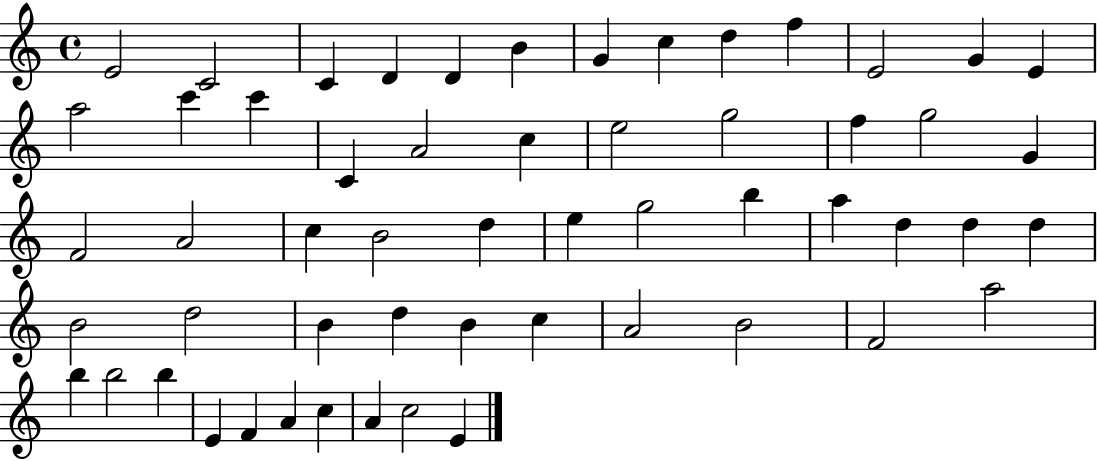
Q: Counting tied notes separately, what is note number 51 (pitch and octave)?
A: F4